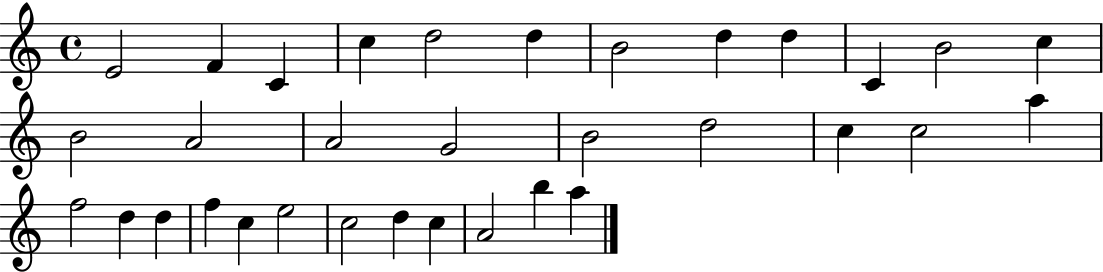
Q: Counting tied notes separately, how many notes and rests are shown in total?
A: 33